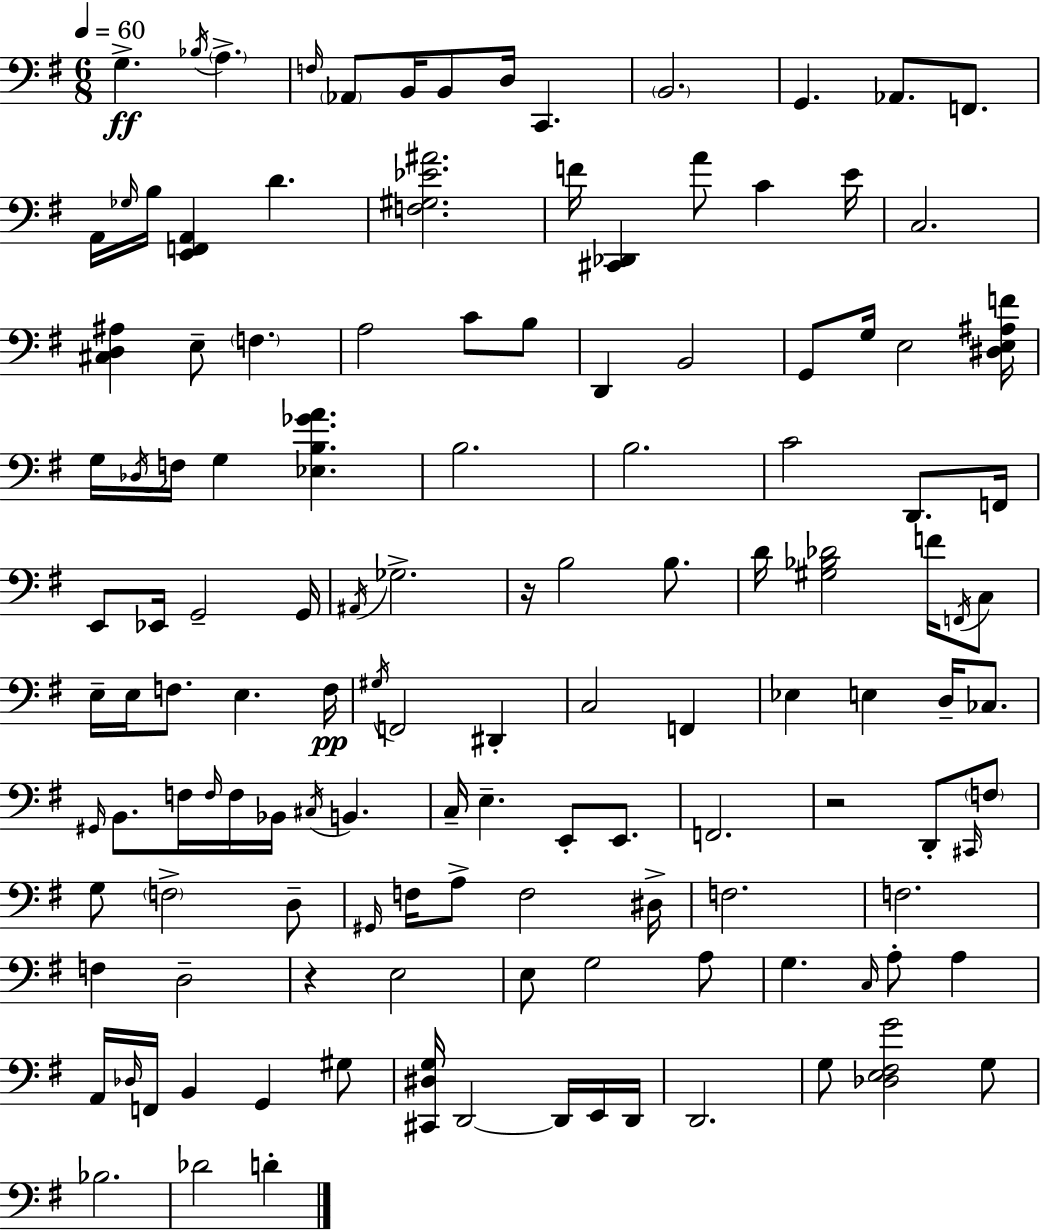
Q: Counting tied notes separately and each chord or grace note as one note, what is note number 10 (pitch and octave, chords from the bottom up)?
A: B2